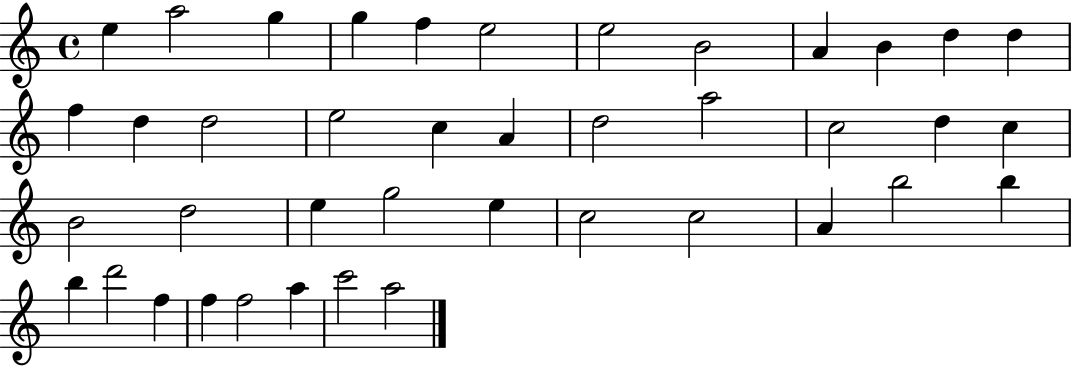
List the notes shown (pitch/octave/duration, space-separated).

E5/q A5/h G5/q G5/q F5/q E5/h E5/h B4/h A4/q B4/q D5/q D5/q F5/q D5/q D5/h E5/h C5/q A4/q D5/h A5/h C5/h D5/q C5/q B4/h D5/h E5/q G5/h E5/q C5/h C5/h A4/q B5/h B5/q B5/q D6/h F5/q F5/q F5/h A5/q C6/h A5/h